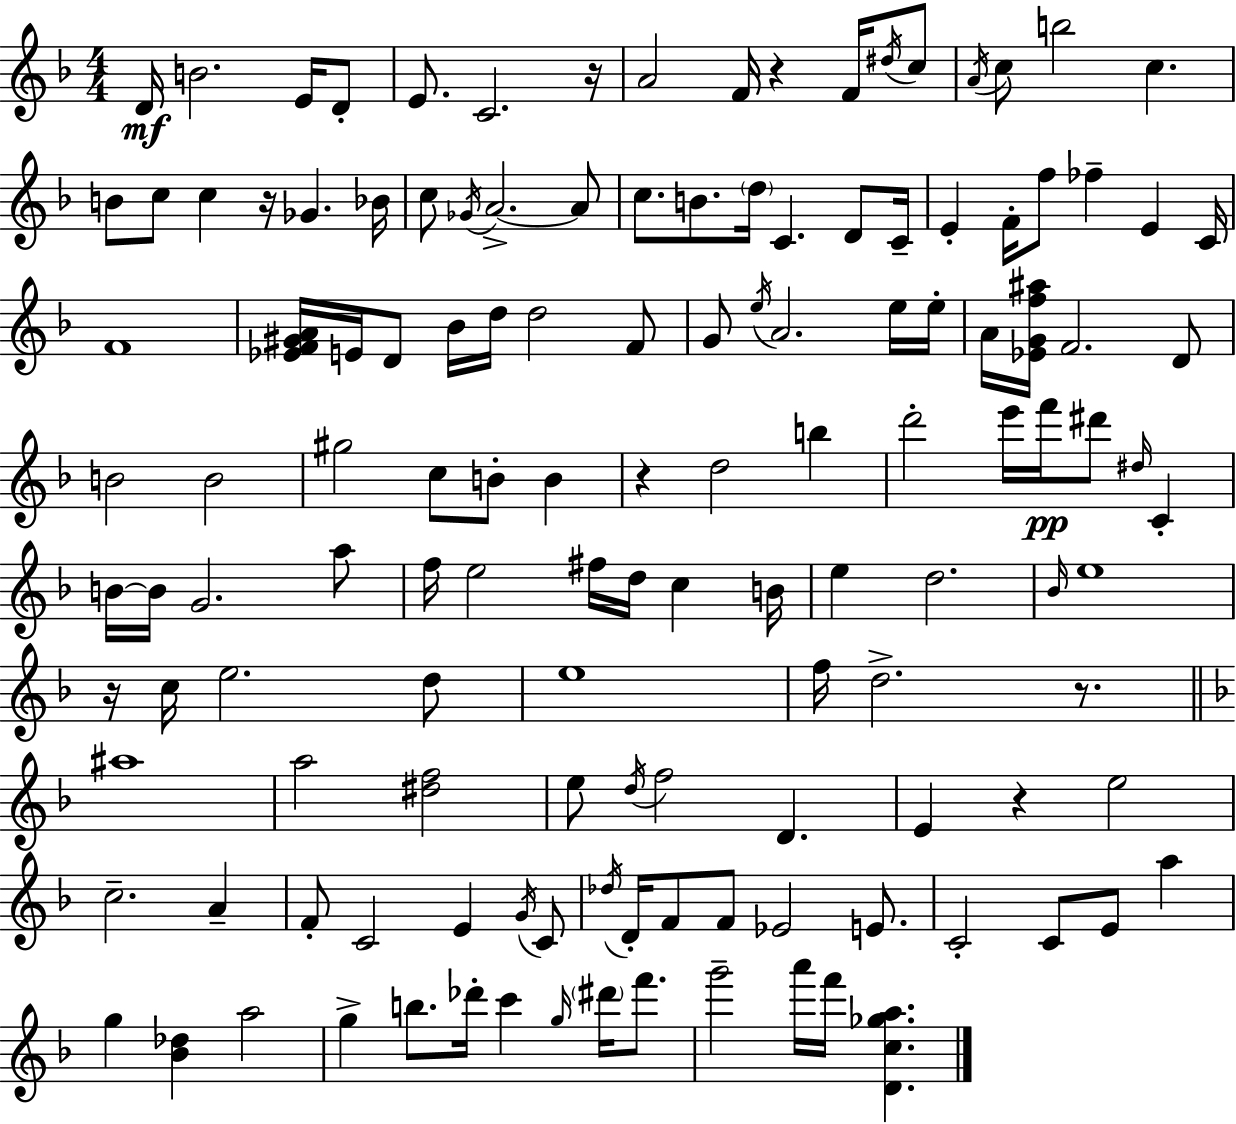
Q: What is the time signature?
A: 4/4